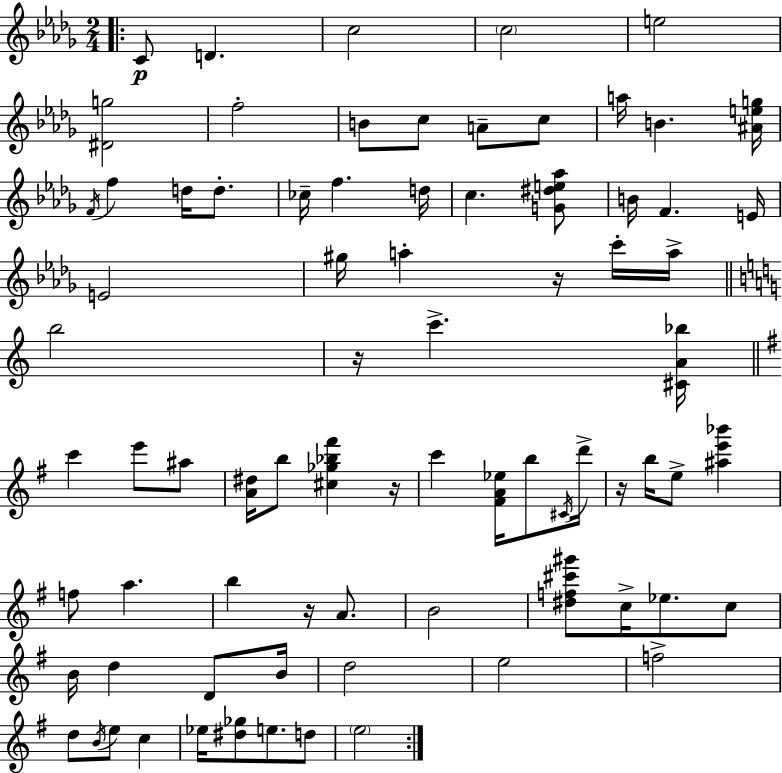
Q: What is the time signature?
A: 2/4